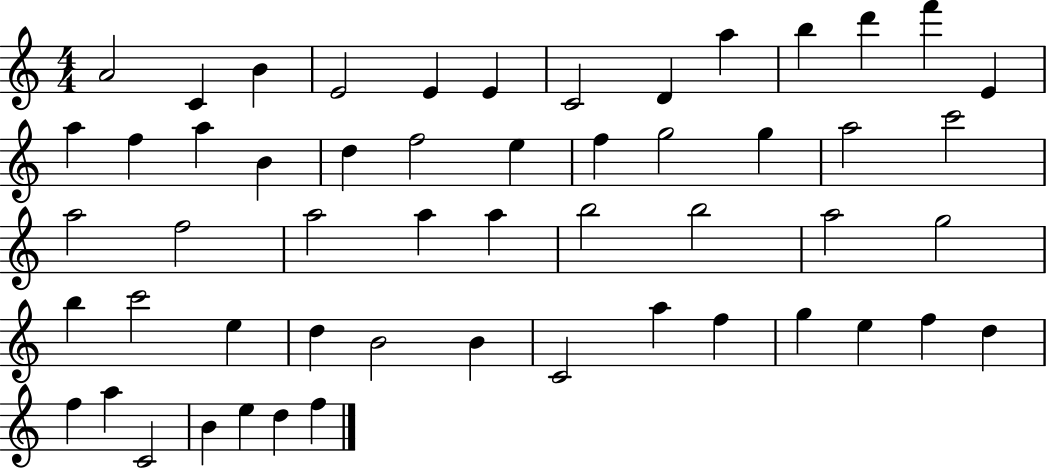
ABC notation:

X:1
T:
M:4/4
L:1/8
K:C
A4 C2 B2 | E4 E2 E2 | C4 D2 a2 | b2 d'2 f'2 E2 |
a2 f2 a2 B2 | d2 f4 e2 | f2 g4 g2 | a4 c'4 |
a4 f4 | a4 a2 a2 | b4 b4 | a4 g4 |
b2 c'4 e2 | d2 B4 B2 | C4 a2 f2 | g2 e2 f2 d2 |
f2 a2 C4 | B2 e2 d2 f2 |]